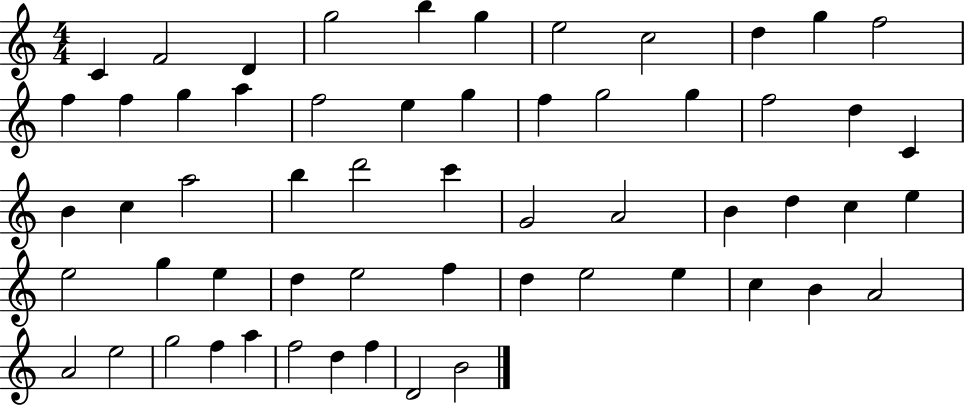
{
  \clef treble
  \numericTimeSignature
  \time 4/4
  \key c \major
  c'4 f'2 d'4 | g''2 b''4 g''4 | e''2 c''2 | d''4 g''4 f''2 | \break f''4 f''4 g''4 a''4 | f''2 e''4 g''4 | f''4 g''2 g''4 | f''2 d''4 c'4 | \break b'4 c''4 a''2 | b''4 d'''2 c'''4 | g'2 a'2 | b'4 d''4 c''4 e''4 | \break e''2 g''4 e''4 | d''4 e''2 f''4 | d''4 e''2 e''4 | c''4 b'4 a'2 | \break a'2 e''2 | g''2 f''4 a''4 | f''2 d''4 f''4 | d'2 b'2 | \break \bar "|."
}